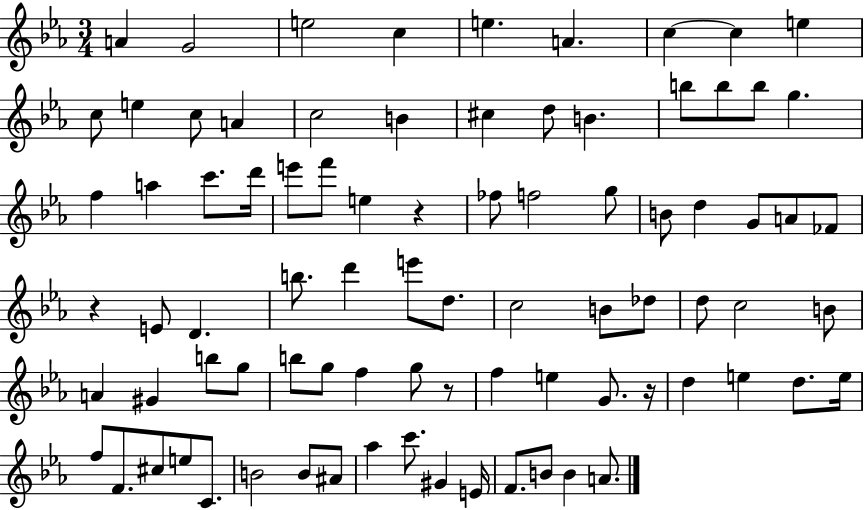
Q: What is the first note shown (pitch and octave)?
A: A4